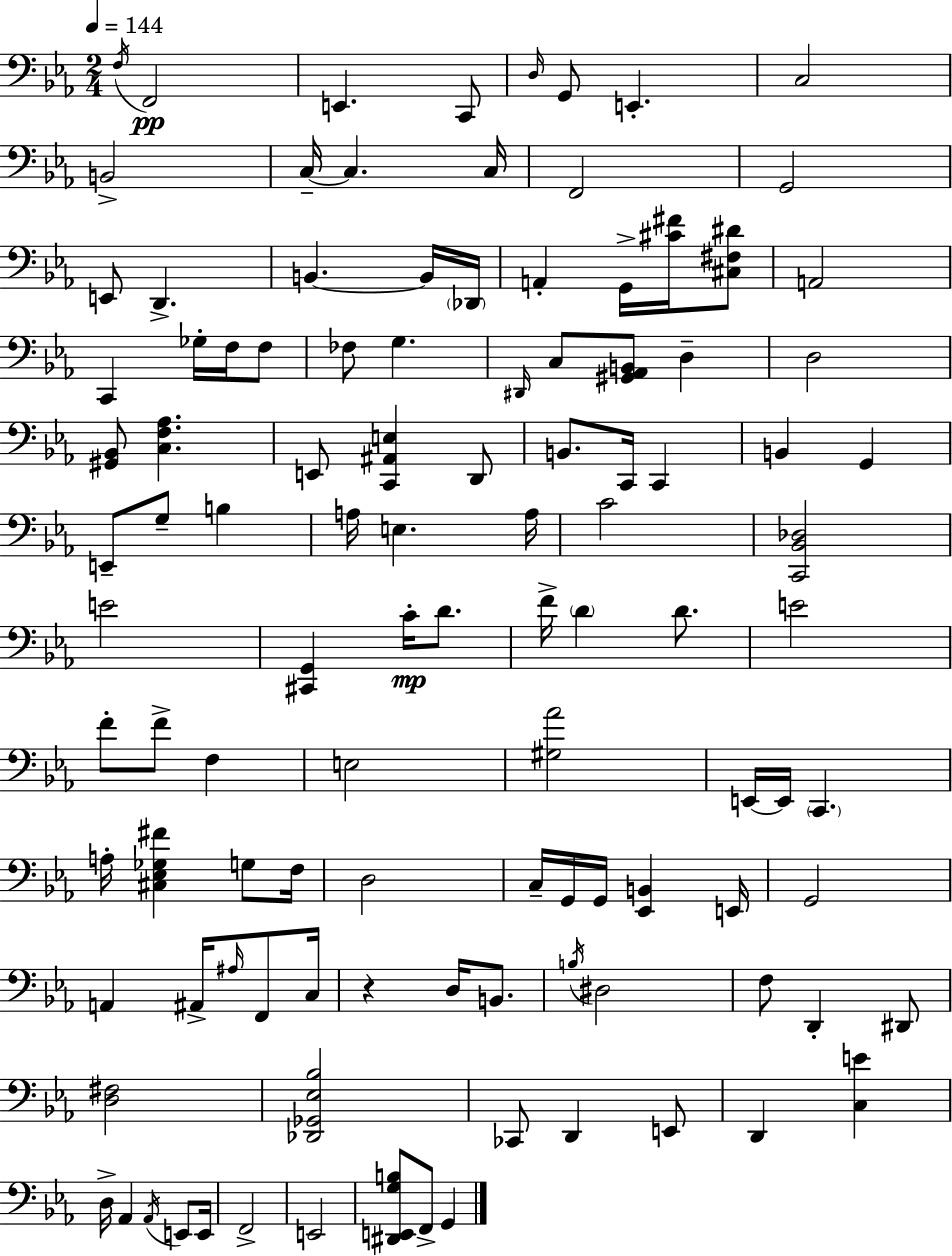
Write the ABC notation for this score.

X:1
T:
M:2/4
L:1/8
Q:1/4=144
K:Eb clef=bass
{/F,/2} !pp!F,,4 | =E,,3 C,, | {D,/2} G,, .=E,,3 | C,4 |
!accent!=B,,4 | !tenuto!C,/2- C,3 C,/2 | F,,4 | G,,4 |
=E,, !accent!D,,3 | =B,,3- =B,,/2 _D,,/2 | .=A,,2 !accent!G,,/2 [^C^F]/2 [^C,^F,^D] | =A,,4 |
C,,2 ._G,/2 F,/2 F, | _F, G,3 | {^D,,/2} C, [^G,,A,,=B,,] !tenuto!=D,2 | D,4 |
[^G,,B,,] [C,F,A,]3 | =E,, [C,,^A,,=E,]2 D,, | =B,,3/2 C,,/2 C,,2 | =B,,2 G,,2 |
!tenuto!=E,, !tenuto!G, =B,2 | =A,/2 =E,3 =A,/2 | C4 | [C,,B,,_D,]4 |
=E4 | [^C,,G,,]2 !mp!.=C/2 D3/2 | !accent!F/2 D2 D3/2 | =E4 |
.F !accent!F F,2 | =E,4 | [^G,A]4 | =E,,/2- =E,,/2 C,,3 |
.=A,/2 [^C,E,_G,^F]2 =G, =F,/2 | D,4 | !tenuto!C,/2 G,,/2 G,,/2 [E,,=B,,]2 =E,,/2 | G,,4 |
=A,,2 !accent!^A,,/2 {^A,/2} F,, C,/2 | z2 D,/2 =B,,3/2 | {/=B,/2} ^D,4 | F, .D,,2 ^D,, |
[D,^F,]4 | [_D,,_G,,E,B,]4 | _C,, D,,2 =E,, | D,,2 [C,=E]2 |
!accent!D,/2 A,,2 {/A,,/2} =E,, =E,,/2 | !accent!F,,4 | =E,,4 | [^D,,=E,,G,=B,] !accent!F,, G,,2 |]